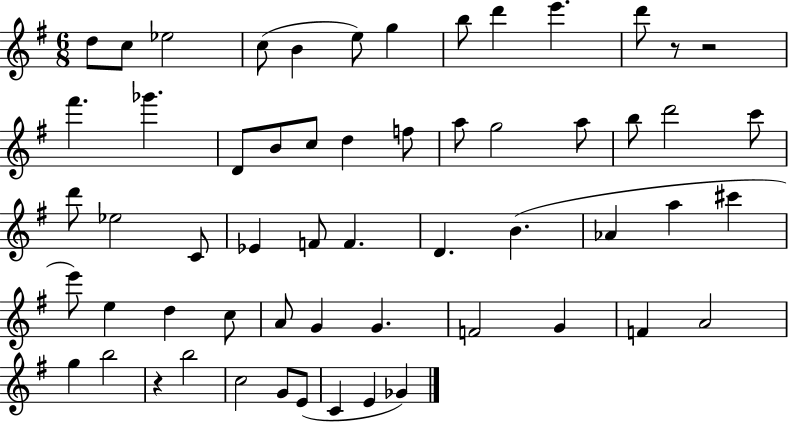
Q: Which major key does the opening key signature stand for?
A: G major